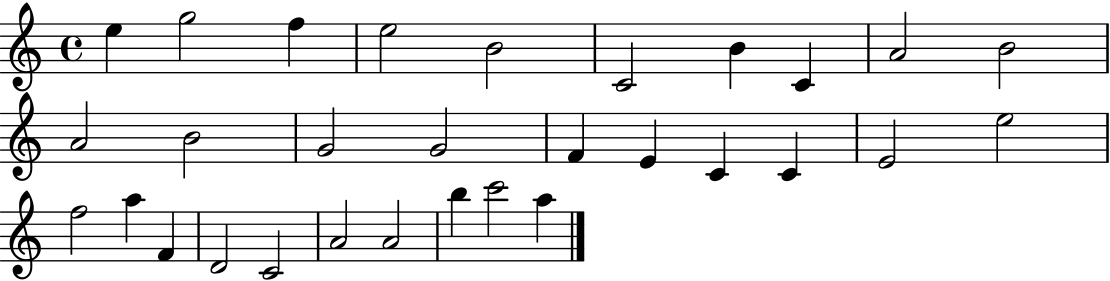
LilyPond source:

{
  \clef treble
  \time 4/4
  \defaultTimeSignature
  \key c \major
  e''4 g''2 f''4 | e''2 b'2 | c'2 b'4 c'4 | a'2 b'2 | \break a'2 b'2 | g'2 g'2 | f'4 e'4 c'4 c'4 | e'2 e''2 | \break f''2 a''4 f'4 | d'2 c'2 | a'2 a'2 | b''4 c'''2 a''4 | \break \bar "|."
}